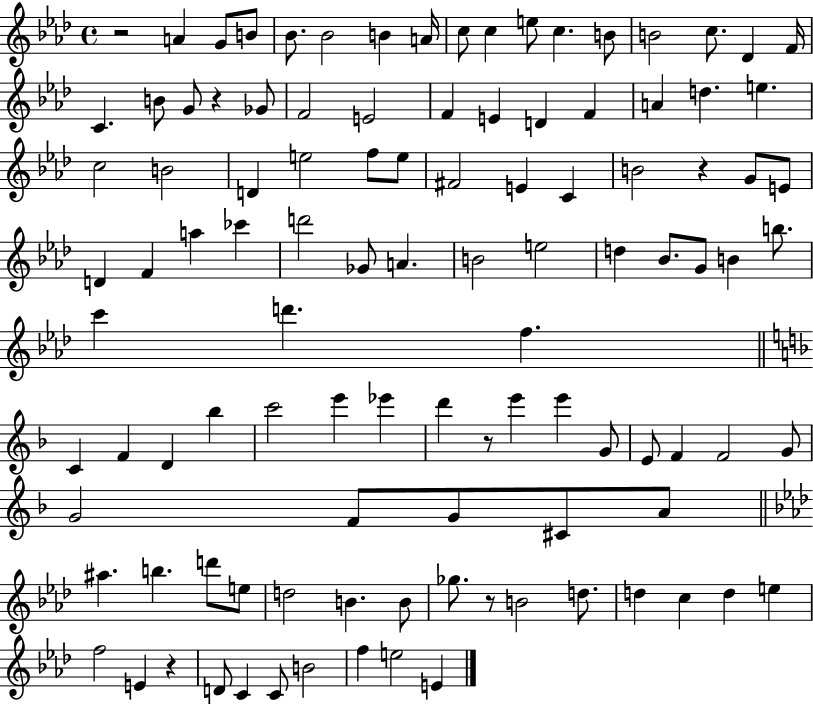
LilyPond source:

{
  \clef treble
  \time 4/4
  \defaultTimeSignature
  \key aes \major
  r2 a'4 g'8 b'8 | bes'8. bes'2 b'4 a'16 | c''8 c''4 e''8 c''4. b'8 | b'2 c''8. des'4 f'16 | \break c'4. b'8 g'8 r4 ges'8 | f'2 e'2 | f'4 e'4 d'4 f'4 | a'4 d''4. e''4. | \break c''2 b'2 | d'4 e''2 f''8 e''8 | fis'2 e'4 c'4 | b'2 r4 g'8 e'8 | \break d'4 f'4 a''4 ces'''4 | d'''2 ges'8 a'4. | b'2 e''2 | d''4 bes'8. g'8 b'4 b''8. | \break c'''4 d'''4. f''4. | \bar "||" \break \key f \major c'4 f'4 d'4 bes''4 | c'''2 e'''4 ees'''4 | d'''4 r8 e'''4 e'''4 g'8 | e'8 f'4 f'2 g'8 | \break g'2 f'8 g'8 cis'8 a'8 | \bar "||" \break \key aes \major ais''4. b''4. d'''8 e''8 | d''2 b'4. b'8 | ges''8. r8 b'2 d''8. | d''4 c''4 d''4 e''4 | \break f''2 e'4 r4 | d'8 c'4 c'8 b'2 | f''4 e''2 e'4 | \bar "|."
}